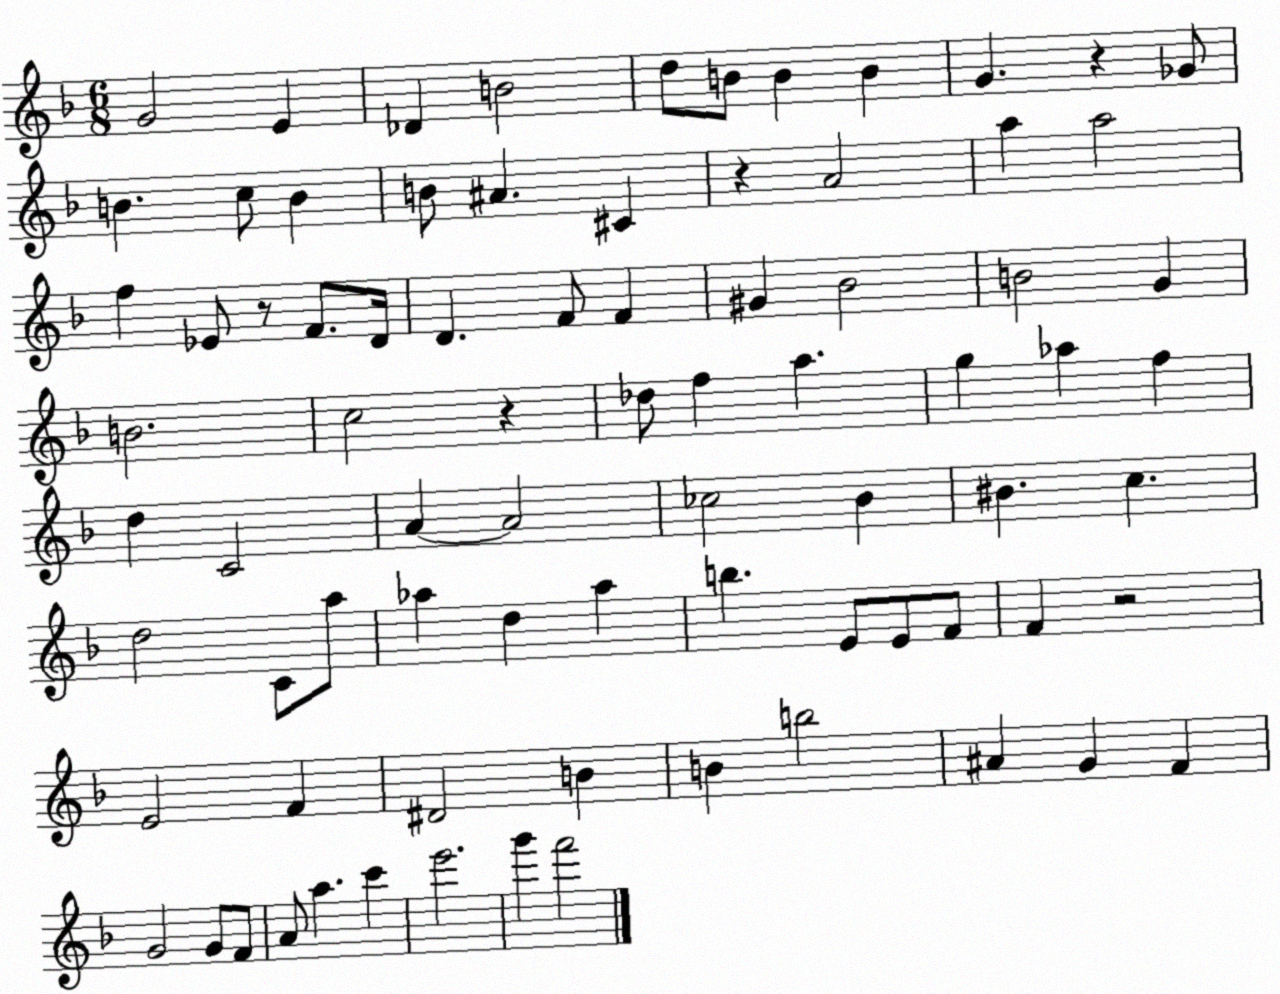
X:1
T:
M:6/8
L:1/8
K:F
G4 E2 | _D2 =B4 | d =B =B2 =B2 | G3 z2 _G |
=B3 c =B2 | =B ^A3 ^C2 | z2 A4 | a2 a4 |
f2 _E z F3/2 D/2 | D3 F F2 | ^G2 B4 | =B4 G2 |
=B6 | c4 z2 | _d f2 a3 | g2 _a2 f2 |
d2 C4 | A2- A4 | _c4 B2 | ^B3 c3 |
d4 C a | _a2 d2 _a2 | =b3 E E F | F2 z4 |
E4 F2 | ^D4 =B2 | =B2 =b4 | ^A2 G2 F2 |
G4 G F | A a3 c'2 | e'6 | g'2 f'4 |]